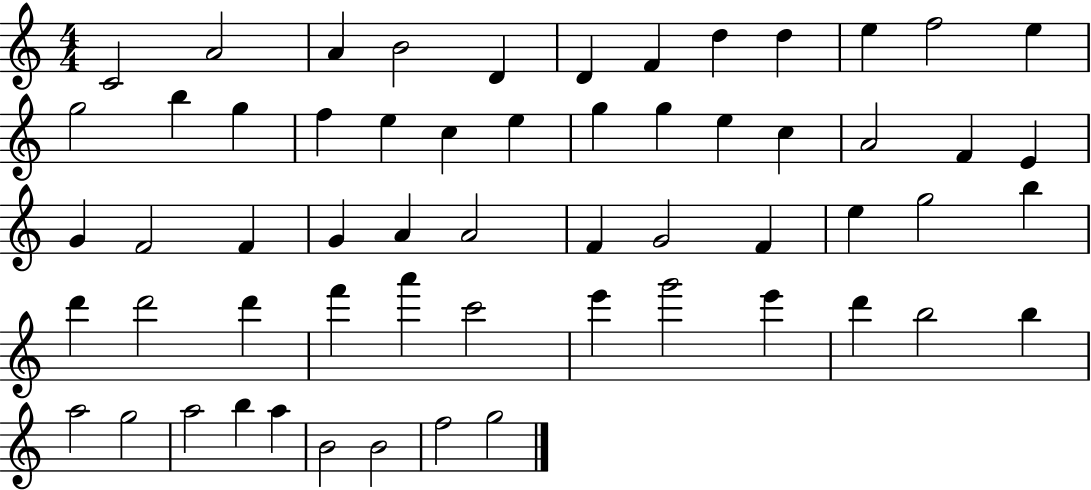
{
  \clef treble
  \numericTimeSignature
  \time 4/4
  \key c \major
  c'2 a'2 | a'4 b'2 d'4 | d'4 f'4 d''4 d''4 | e''4 f''2 e''4 | \break g''2 b''4 g''4 | f''4 e''4 c''4 e''4 | g''4 g''4 e''4 c''4 | a'2 f'4 e'4 | \break g'4 f'2 f'4 | g'4 a'4 a'2 | f'4 g'2 f'4 | e''4 g''2 b''4 | \break d'''4 d'''2 d'''4 | f'''4 a'''4 c'''2 | e'''4 g'''2 e'''4 | d'''4 b''2 b''4 | \break a''2 g''2 | a''2 b''4 a''4 | b'2 b'2 | f''2 g''2 | \break \bar "|."
}